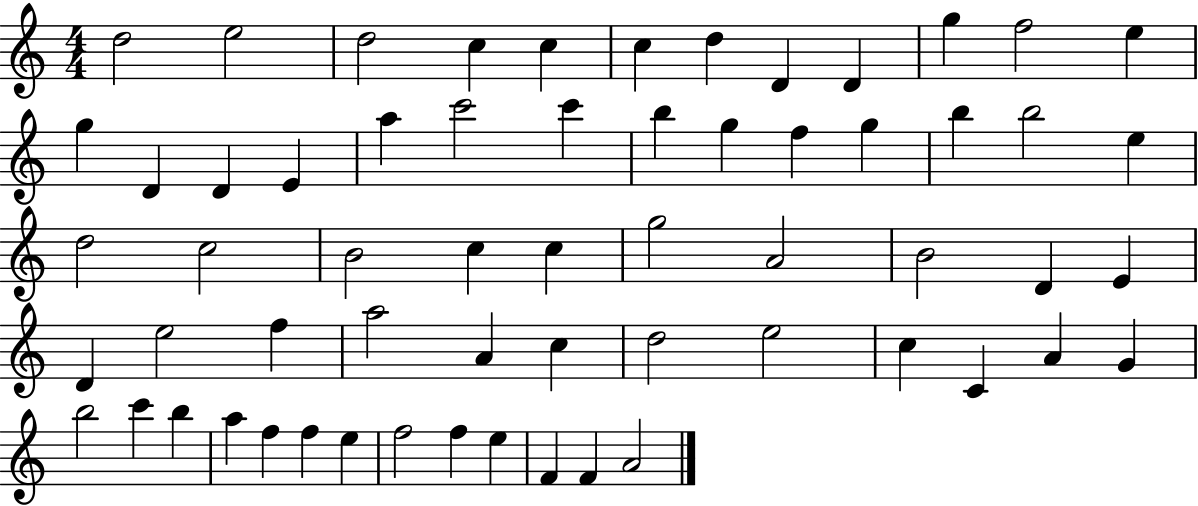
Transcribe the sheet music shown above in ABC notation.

X:1
T:
M:4/4
L:1/8
K:C
d4 e4 | d4 c2 c2 | c2 d2 D2 D2 | g2 f4 e2 |
g2 D2 D2 E2 | a2 c'4 c'2 | b2 g2 f2 g2 | b2 b4 e2 |
d4 c4 | B4 c2 c2 | g4 A4 | B4 D2 E2 |
D2 e4 f2 | a4 A2 c2 | d4 e4 | c2 C2 A2 G2 |
b4 c'2 b2 | a2 f2 f2 e2 | f4 f2 e2 | F2 F2 A4 |]